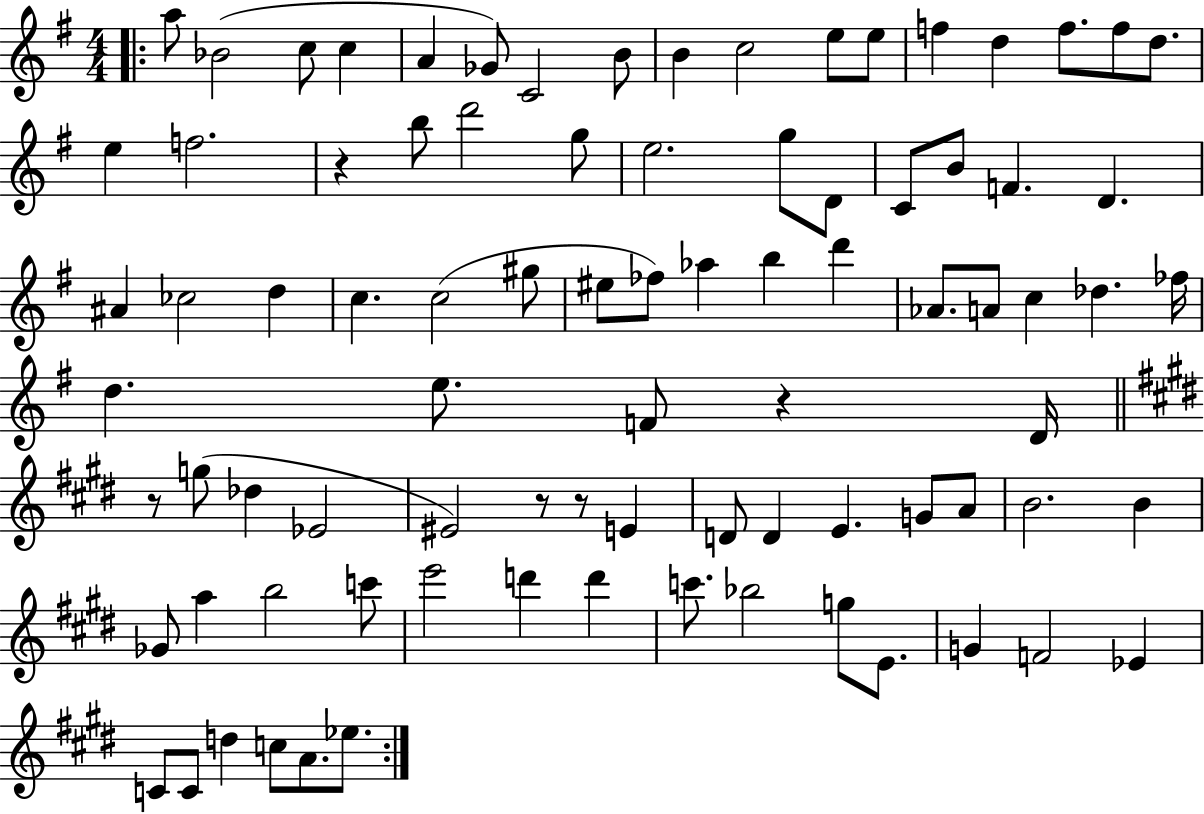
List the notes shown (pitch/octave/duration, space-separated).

A5/e Bb4/h C5/e C5/q A4/q Gb4/e C4/h B4/e B4/q C5/h E5/e E5/e F5/q D5/q F5/e. F5/e D5/e. E5/q F5/h. R/q B5/e D6/h G5/e E5/h. G5/e D4/e C4/e B4/e F4/q. D4/q. A#4/q Cb5/h D5/q C5/q. C5/h G#5/e E#5/e Fb5/e Ab5/q B5/q D6/q Ab4/e. A4/e C5/q Db5/q. Fb5/s D5/q. E5/e. F4/e R/q D4/s R/e G5/e Db5/q Eb4/h E#4/h R/e R/e E4/q D4/e D4/q E4/q. G4/e A4/e B4/h. B4/q Gb4/e A5/q B5/h C6/e E6/h D6/q D6/q C6/e. Bb5/h G5/e E4/e. G4/q F4/h Eb4/q C4/e C4/e D5/q C5/e A4/e. Eb5/e.